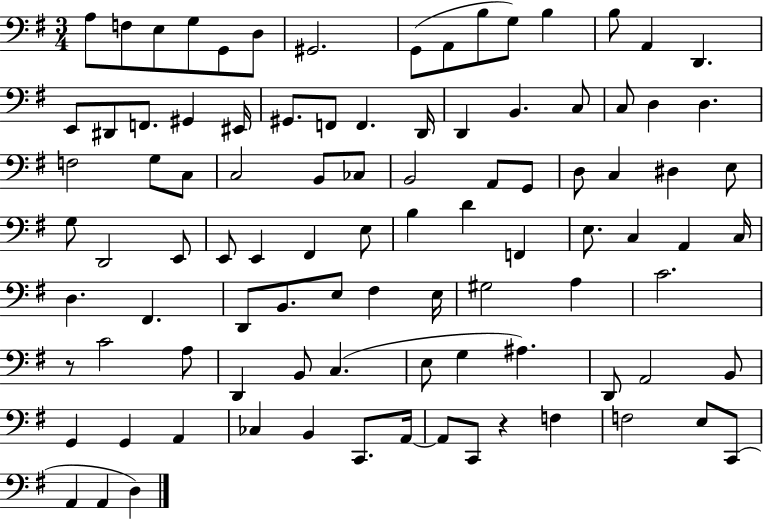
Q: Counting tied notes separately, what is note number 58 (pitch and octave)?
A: D3